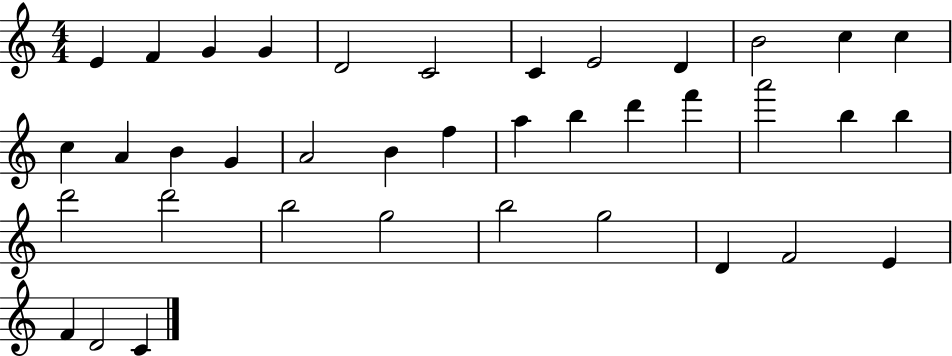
E4/q F4/q G4/q G4/q D4/h C4/h C4/q E4/h D4/q B4/h C5/q C5/q C5/q A4/q B4/q G4/q A4/h B4/q F5/q A5/q B5/q D6/q F6/q A6/h B5/q B5/q D6/h D6/h B5/h G5/h B5/h G5/h D4/q F4/h E4/q F4/q D4/h C4/q